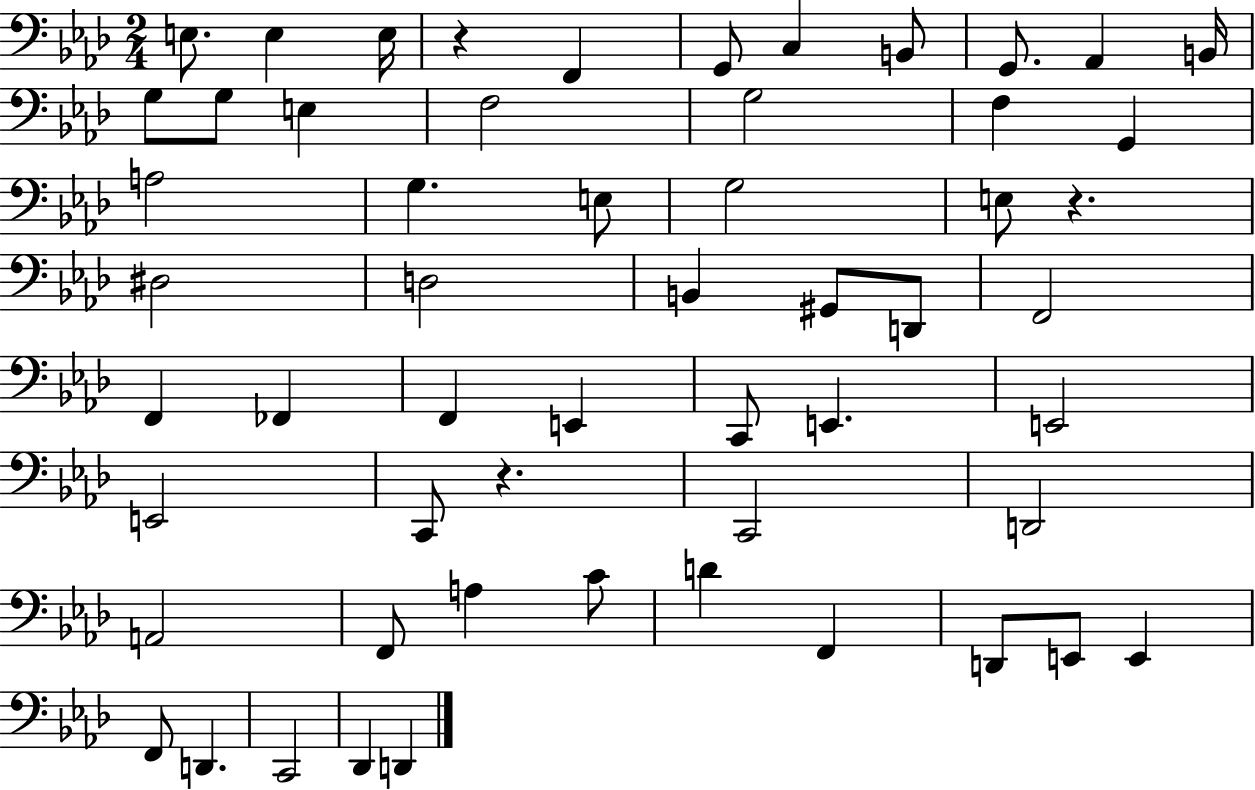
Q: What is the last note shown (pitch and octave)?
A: D2